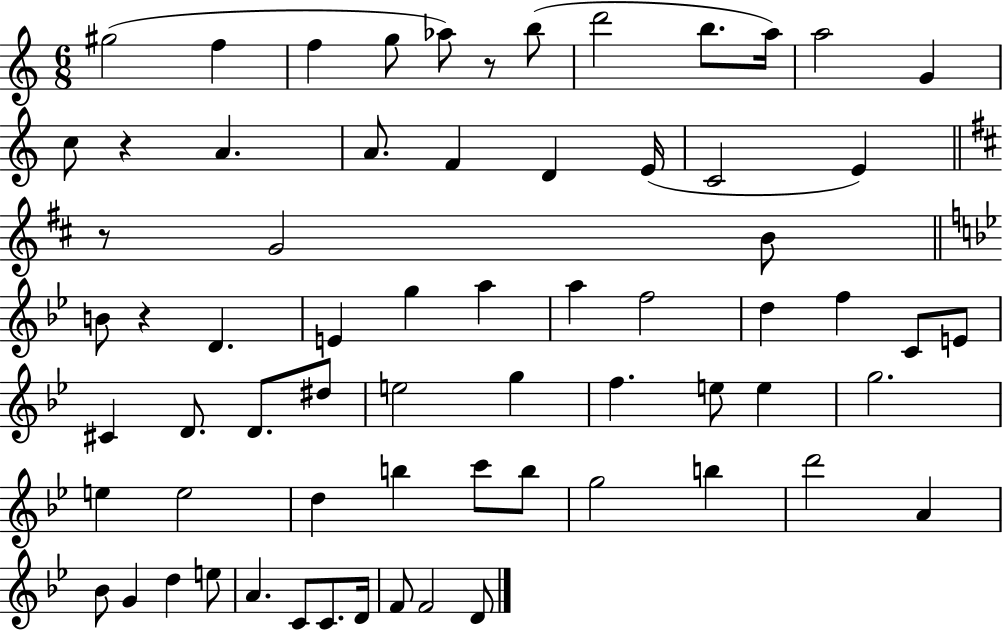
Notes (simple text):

G#5/h F5/q F5/q G5/e Ab5/e R/e B5/e D6/h B5/e. A5/s A5/h G4/q C5/e R/q A4/q. A4/e. F4/q D4/q E4/s C4/h E4/q R/e G4/h B4/e B4/e R/q D4/q. E4/q G5/q A5/q A5/q F5/h D5/q F5/q C4/e E4/e C#4/q D4/e. D4/e. D#5/e E5/h G5/q F5/q. E5/e E5/q G5/h. E5/q E5/h D5/q B5/q C6/e B5/e G5/h B5/q D6/h A4/q Bb4/e G4/q D5/q E5/e A4/q. C4/e C4/e. D4/s F4/e F4/h D4/e